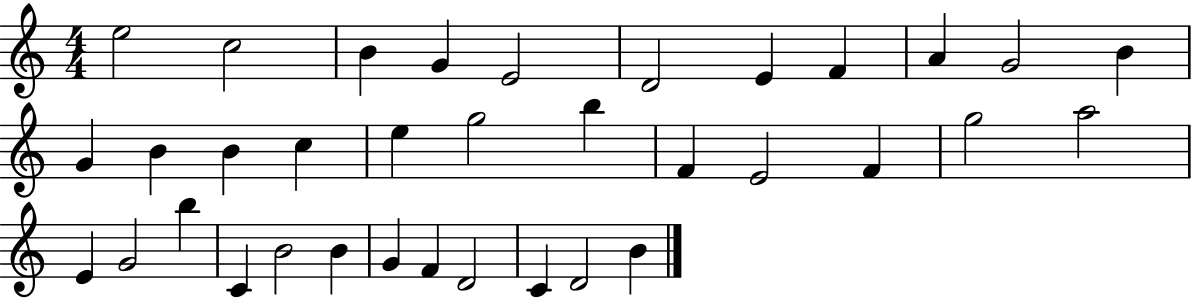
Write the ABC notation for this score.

X:1
T:
M:4/4
L:1/8
K:C
e4 c4 | B2 G2 E4 | D4 E2 F2 | A2 G4 B2 |
G2 B2 B2 c2 | e2 g4 b2 | F2 E4 F2 | g4 a4 |
E2 G4 b2 | C2 B4 B2 | G2 F2 D4 | C2 D4 B2 |]